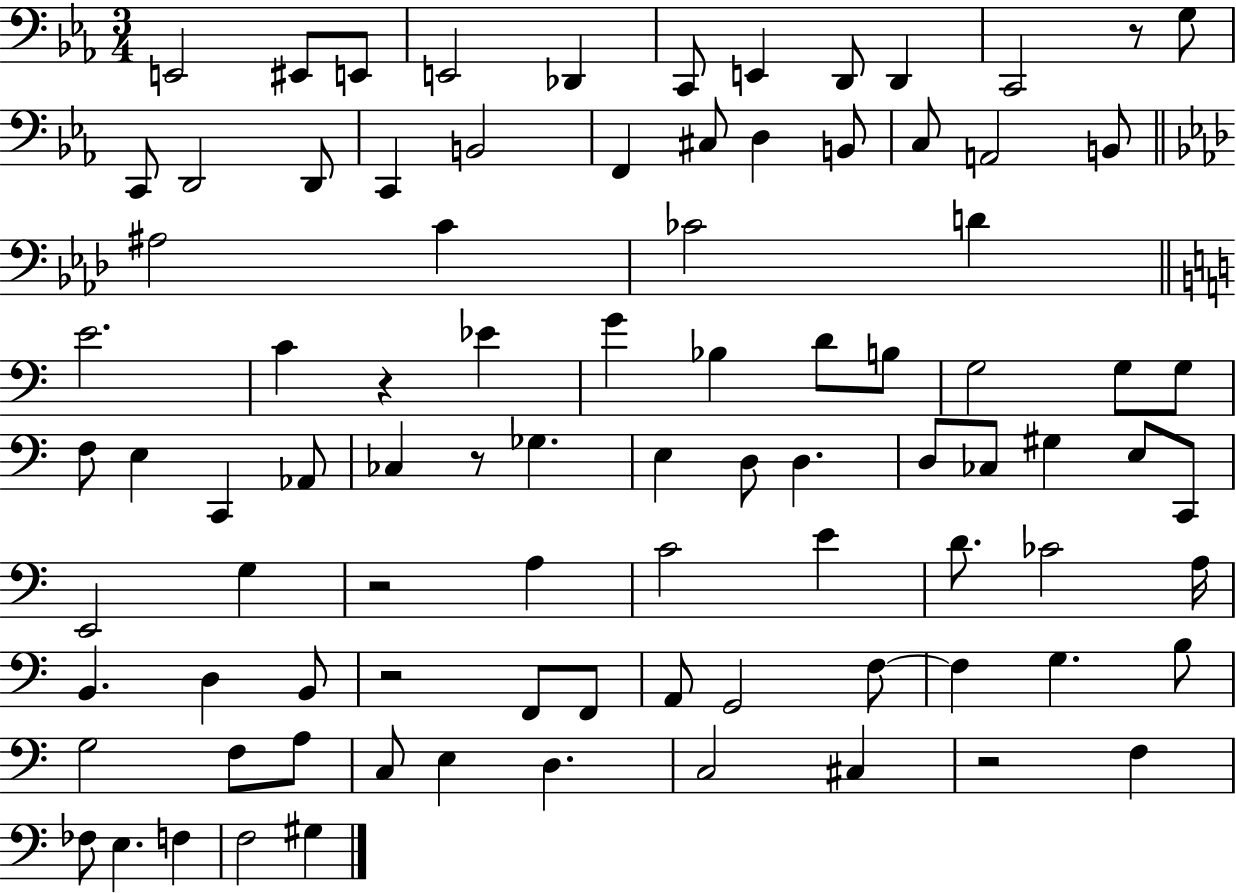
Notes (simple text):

E2/h E#2/e E2/e E2/h Db2/q C2/e E2/q D2/e D2/q C2/h R/e G3/e C2/e D2/h D2/e C2/q B2/h F2/q C#3/e D3/q B2/e C3/e A2/h B2/e A#3/h C4/q Cb4/h D4/q E4/h. C4/q R/q Eb4/q G4/q Bb3/q D4/e B3/e G3/h G3/e G3/e F3/e E3/q C2/q Ab2/e Cb3/q R/e Gb3/q. E3/q D3/e D3/q. D3/e Cb3/e G#3/q E3/e C2/e E2/h G3/q R/h A3/q C4/h E4/q D4/e. Cb4/h A3/s B2/q. D3/q B2/e R/h F2/e F2/e A2/e G2/h F3/e F3/q G3/q. B3/e G3/h F3/e A3/e C3/e E3/q D3/q. C3/h C#3/q R/h F3/q Fb3/e E3/q. F3/q F3/h G#3/q